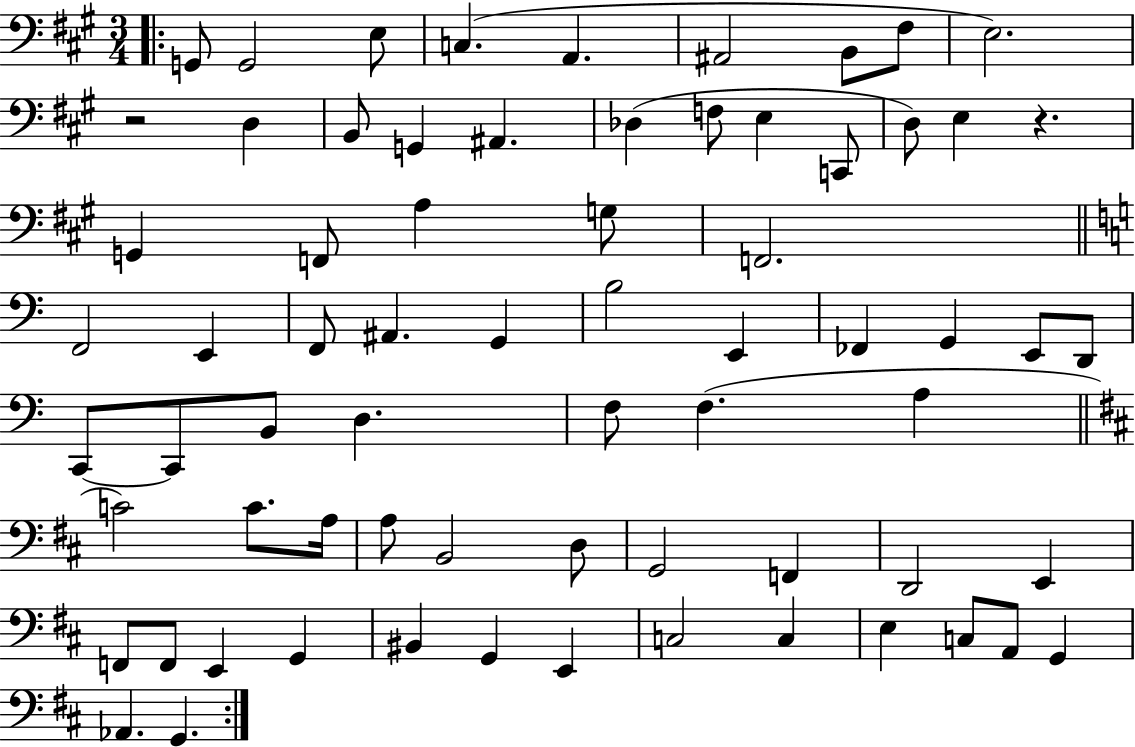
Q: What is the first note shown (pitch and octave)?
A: G2